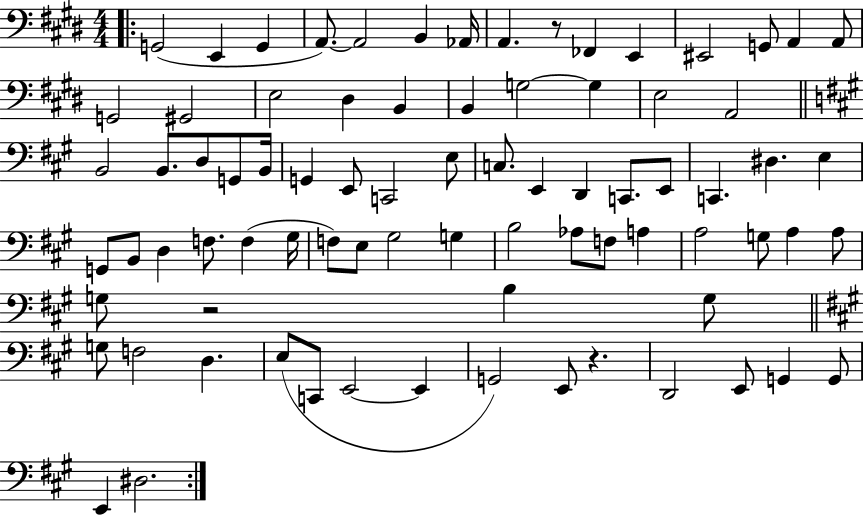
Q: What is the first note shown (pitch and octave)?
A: G2